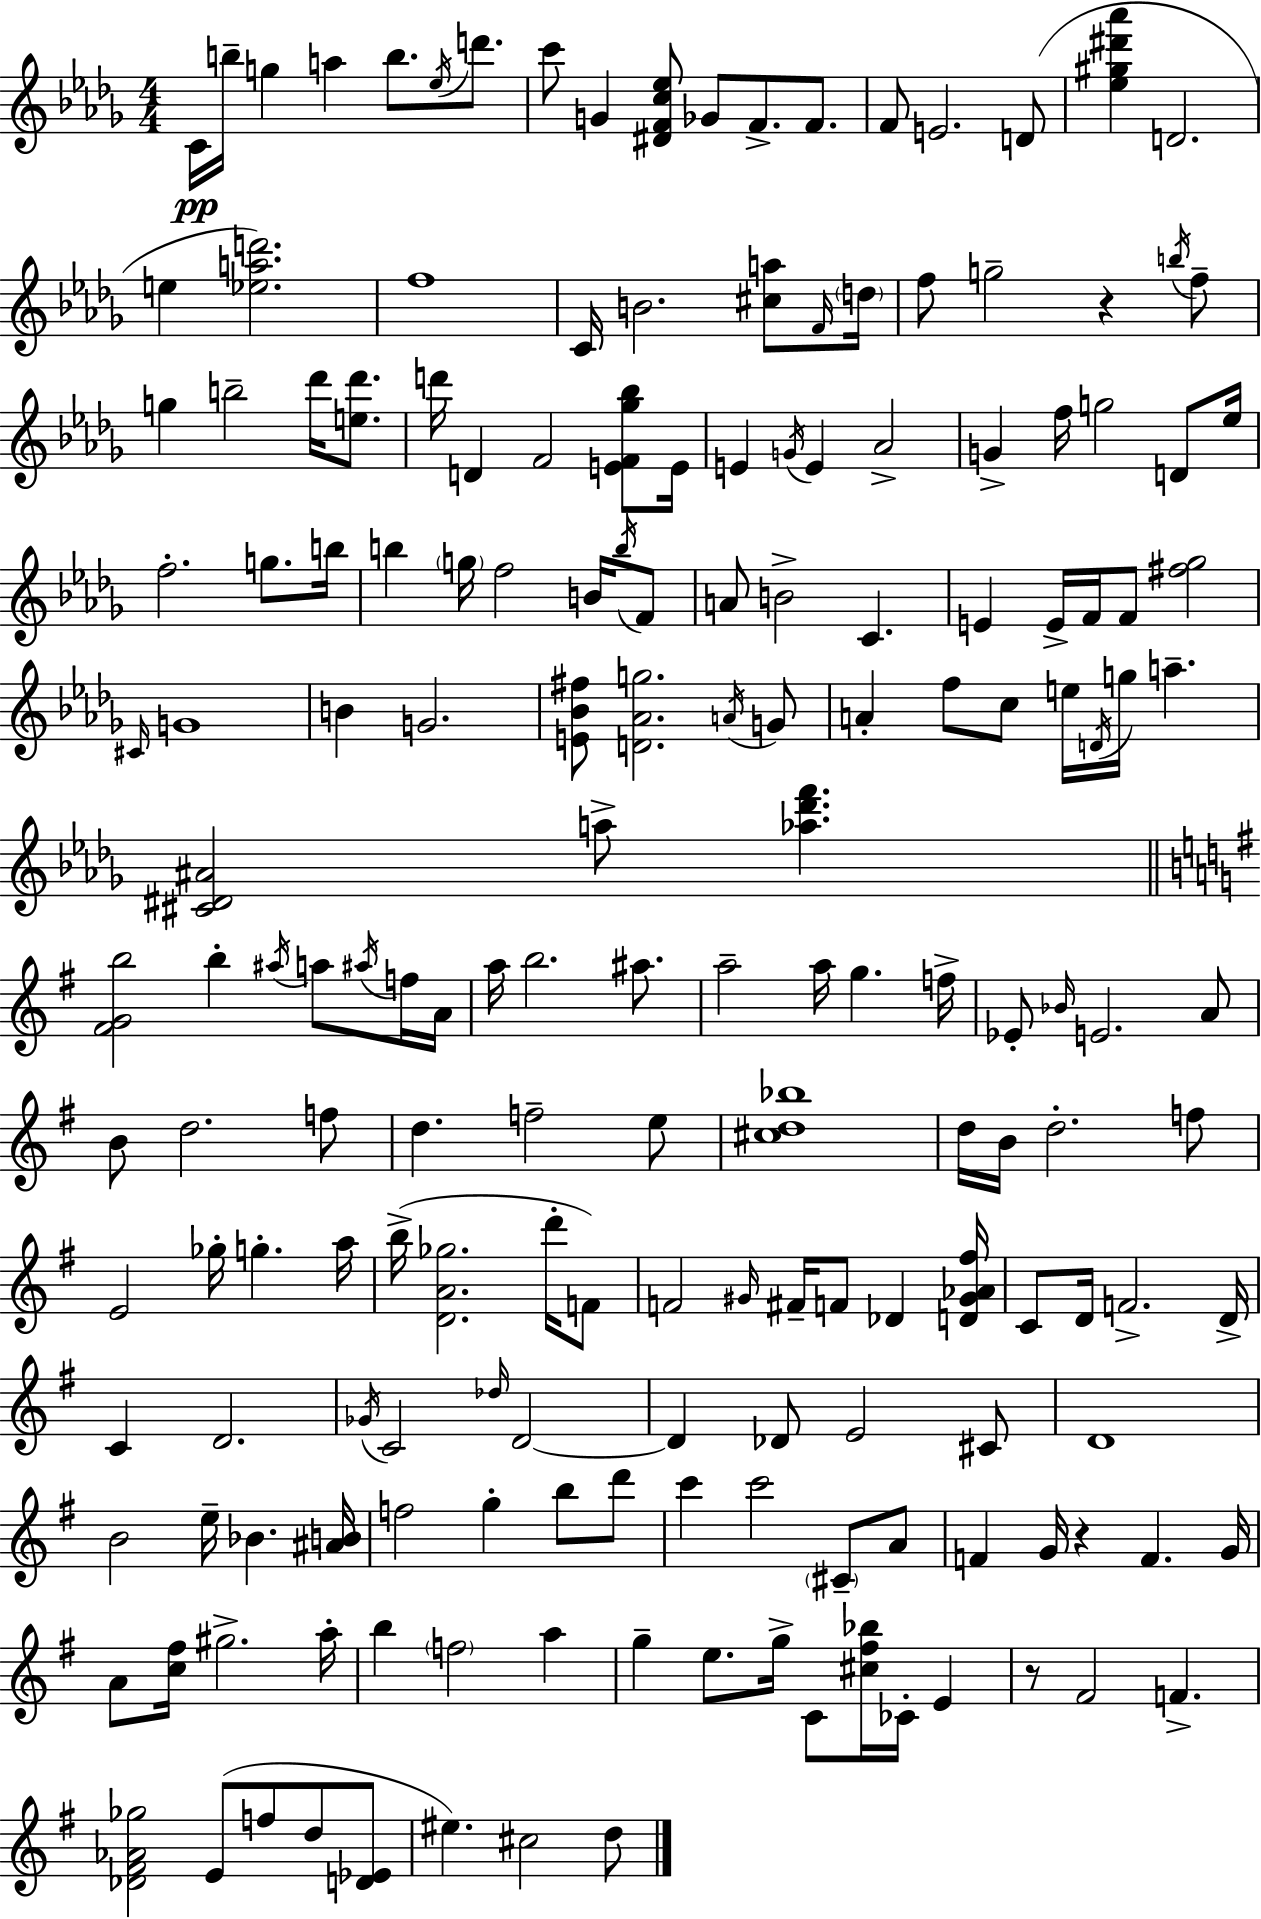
{
  \clef treble
  \numericTimeSignature
  \time 4/4
  \key bes \minor
  c'16\pp b''16-- g''4 a''4 b''8. \acciaccatura { ees''16 } d'''8. | c'''8 g'4 <dis' f' c'' ees''>8 ges'8 f'8.-> f'8. | f'8 e'2. d'8( | <ees'' gis'' dis''' aes'''>4 d'2. | \break e''4 <ees'' a'' d'''>2.) | f''1 | c'16 b'2. <cis'' a''>8 \grace { f'16 } \parenthesize d''16 | f''8 g''2-- r4 \acciaccatura { b''16 } f''8-- | \break g''4 b''2-- des'''16 <e'' des'''>8. | d'''16 d'4 f'2 <e' f' ges'' bes''>8 e'16 | e'4 \acciaccatura { g'16 } e'4 aes'2-> | g'4-> f''16 g''2 d'8 ees''16 | \break f''2.-. g''8. b''16 | b''4 \parenthesize g''16 f''2 b'16 \acciaccatura { b''16 } f'8 | a'8 b'2-> c'4. | e'4 e'16-> f'16 f'8 <fis'' ges''>2 | \break \grace { cis'16 } g'1 | b'4 g'2. | <e' bes' fis''>8 <d' aes' g''>2. \acciaccatura { a'16 } g'8 | a'4-. f''8 c''8 e''16 \acciaccatura { d'16 } g''16 a''4.-- | \break <cis' dis' ais'>2 a''8-> <aes'' des''' f'''>4. | \bar "||" \break \key g \major <fis' g' b''>2 b''4-. \acciaccatura { ais''16 } a''8 \acciaccatura { ais''16 } f''16 a'16 | a''16 b''2. ais''8. | a''2-- a''16 g''4. f''16-> | ees'8-. \grace { bes'16 } e'2. a'8 | \break b'8 d''2. f''8 | d''4. f''2-- e''8 | <cis'' d'' bes''>1 | d''16 b'16 d''2.-. f''8 | \break e'2 ges''16-. g''4.-. a''16 | b''16->( <d' a' ges''>2. d'''16-. f'8) | f'2 \grace { gis'16 } fis'16-- f'8 des'4 <d' gis' aes' fis''>16 | c'8 d'16 f'2.-> d'16-> | \break c'4 d'2. | \acciaccatura { ges'16 } c'2 \grace { des''16 } d'2~ | d'4 des'8 e'2 cis'8 | d'1 | \break b'2 e''16-- bes'4. <ais' b'>16 | f''2 g''4-. b''8 d'''8 | c'''4 c'''2 \parenthesize cis'8-- a'8 | f'4 g'16 r4 f'4. g'16 | \break a'8 <c'' fis''>16 gis''2.-> a''16-. | b''4 \parenthesize f''2 a''4 | g''4-- e''8. g''16-> c'8 <cis'' fis'' bes''>16 ces'16-. e'4 | r8 fis'2 f'4.-> | \break <des' fis' aes' ges''>2 e'8( f''8 d''8 <d' ees'>8 | eis''4.) cis''2 d''8 | \bar "|."
}